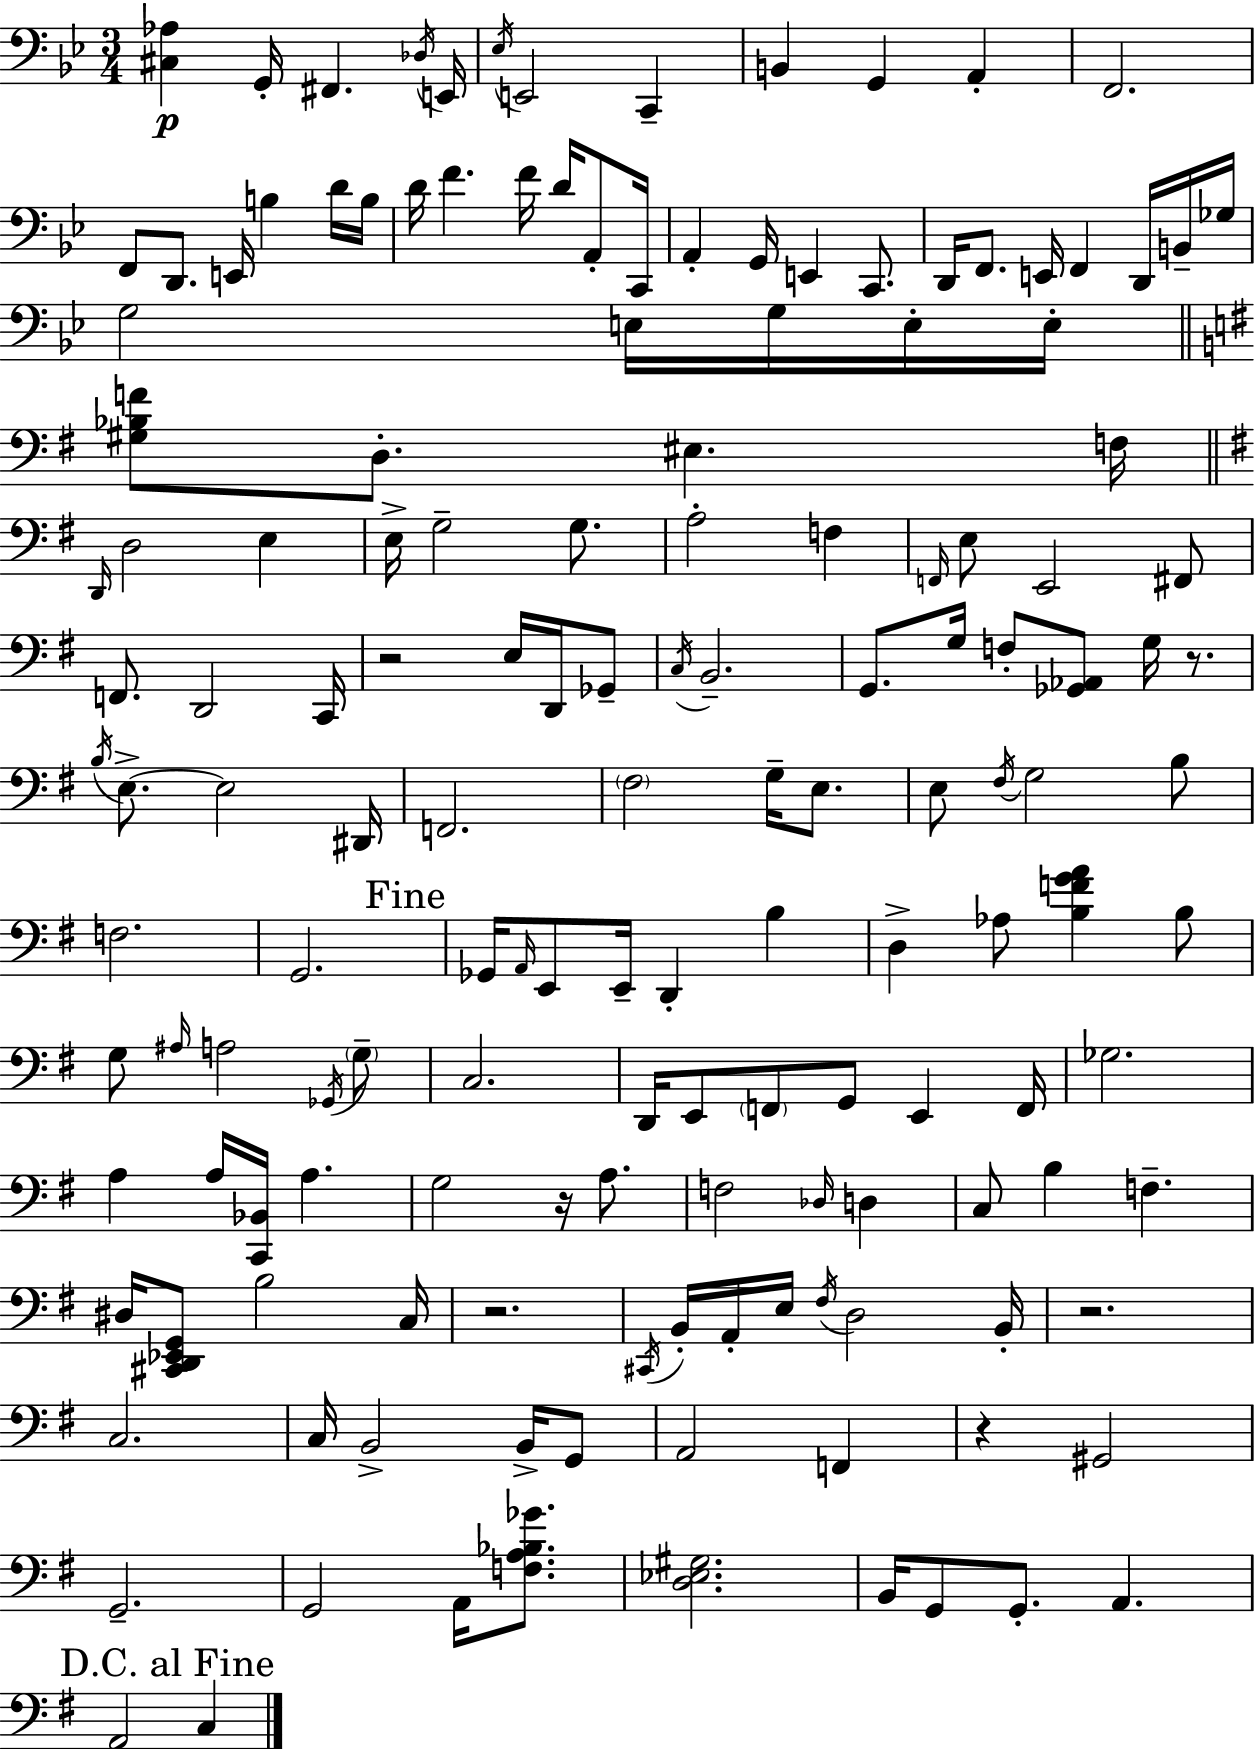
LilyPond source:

{
  \clef bass
  \numericTimeSignature
  \time 3/4
  \key g \minor
  <cis aes>4\p g,16-. fis,4. \acciaccatura { des16 } e,16 | \acciaccatura { ees16 } e,2 c,4-- | b,4 g,4 a,4-. | f,2. | \break f,8 d,8. e,16 b4 d'16 b16 | d'16 f'4. f'16 d'16 a,8-. c,16 | a,4-. g,16 e,4 c,8. | d,16 f,8. e,16 f,4 d,16 b,16-- ges16 | \break g2 e16 g16 e16-. e16-. | \bar "||" \break \key g \major <gis bes f'>8 d8.-. eis4. f16 | \bar "||" \break \key g \major \grace { d,16 } d2 e4 | e16-> g2-- g8. | a2-. f4 | \grace { f,16 } e8 e,2 fis,8 | \break f,8. d,2 c,16 | r2 e16 d,16 ges,8-- | \acciaccatura { c16 } b,2.-- | g,8. g16 f8-. <ges, aes,>8 g16 r8. | \break \acciaccatura { b16 } e8.->~ e2 dis,16 | f,2. | \parenthesize fis2 g16-- e8. | e8 \acciaccatura { fis16 } g2 b8 | \break f2. | g,2. | \once \override Score.RehearsalMark.break-visibility = #begin-of-line-invisible \once \override Score.RehearsalMark.self-alignment-X = #RIGHT \mark "Fine" ges,16 \grace { a,16 } e,8 e,16-- d,4-. b4 | d4-> aes8 <b f' g' a'>4 b8 | \break g8 \grace { ais16 } a2 \acciaccatura { ges,16 } \parenthesize g8-- | c2. | d,16 e,8 \parenthesize f,8 g,8 e,4 f,16 | ges2. | \break a4 a16 <c, bes,>16 a4. | g2 r16 a8. | f2 \grace { des16 } d4 | c8 b4 f4.-- | \break dis16 <cis, d, ees, g,>8 b2 c16 | r2. | \acciaccatura { cis,16 } b,16-. a,16-. e16 \acciaccatura { fis16 } d2 b,16-. | r2. | \break c2. | c16 b,2-> b,16-> g,8 | a,2 f,4 | r4 gis,2 | \break g,2.-- | g,2 a,16 <f a bes ges'>8. | <d ees gis>2. | b,16 g,8 g,8.-. a,4. | \break a,2 c4 | \once \override Score.RehearsalMark.break-visibility = #begin-of-line-invisible \once \override Score.RehearsalMark.self-alignment-X = #RIGHT \mark "D.C. al Fine" \bar "|."
}